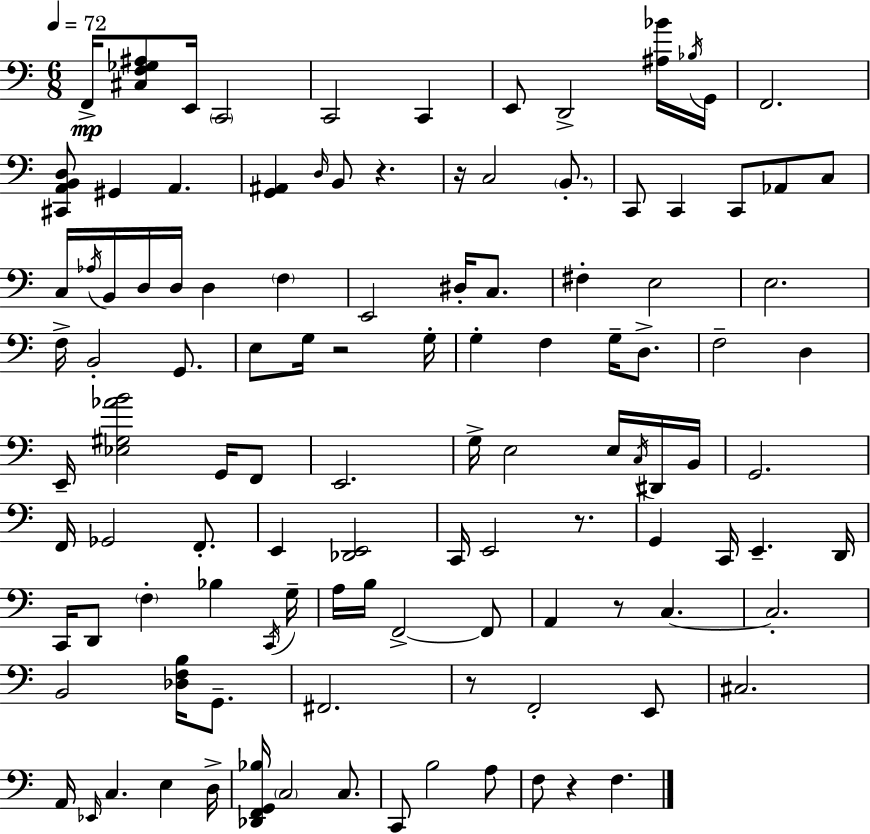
F2/s [C#3,F3,Gb3,A#3]/e E2/s C2/h C2/h C2/q E2/e D2/h [A#3,Bb4]/s {Bb3/s} G2/s F2/h. [C#2,A2,B2,D3]/e G#2/q A2/q. [G2,A#2]/q {D3/s} B2/e R/q. R/s C3/h B2/e. C2/e C2/q C2/e Ab2/e C3/e C3/s {Ab3/s} B2/s D3/s D3/s D3/q F3/q E2/h D#3/s C3/e. F#3/q E3/h E3/h. F3/s B2/h G2/e. E3/e G3/s R/h G3/s G3/q F3/q G3/s D3/e. F3/h D3/q E2/s [Eb3,G#3,Ab4,B4]/h G2/s F2/e E2/h. G3/s E3/h E3/s {C3/s} D#2/s B2/s G2/h. F2/s Gb2/h F2/e. E2/q [Db2,E2]/h C2/s E2/h R/e. G2/q C2/s E2/q. D2/s C2/s D2/e F3/q Bb3/q {C2/s} G3/s A3/s B3/s F2/h F2/e A2/q R/e C3/q. C3/h. B2/h [Db3,F3,B3]/s G2/e. F#2/h. R/e F2/h E2/e C#3/h. A2/s {Eb2/s} C3/q. E3/q D3/s [Db2,F2,G2,Bb3]/s C3/h C3/e. C2/e B3/h A3/e F3/e R/q F3/q.